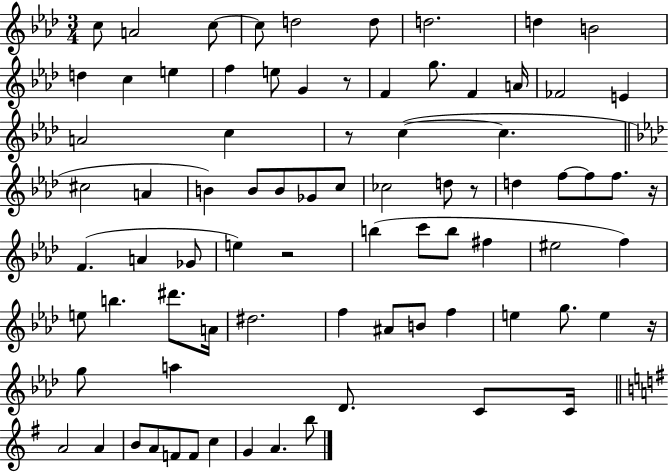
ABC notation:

X:1
T:
M:3/4
L:1/8
K:Ab
c =A4 c- | c =d4 =d | =d6 | =d2 =B4 |
=d2 c2 =e2 | f2 =e G2 z | F2 g3/2 F2 =A/2 | _F4 =E2 |
=A4 c2 | z (c2- c3 ||
K:Ab
^c4 =A2 | =B2) =B =B _G c | _c4 =d z | =d2 f- f f3/2 z/2 |
(F3 =A2 _G | =e2) z4 | (=b2 c' =b ^f2 | ^e4 f2) |
=e =b3 ^d'3/2 =A/2 | ^d6 | f2 ^A =B f2 | =e2 g3/2 =e2 z/2 |
g =a2 D3/2 C C/2 ||
K:G
A4 A2 | B A =F =F c2 | G2 A3 b |]